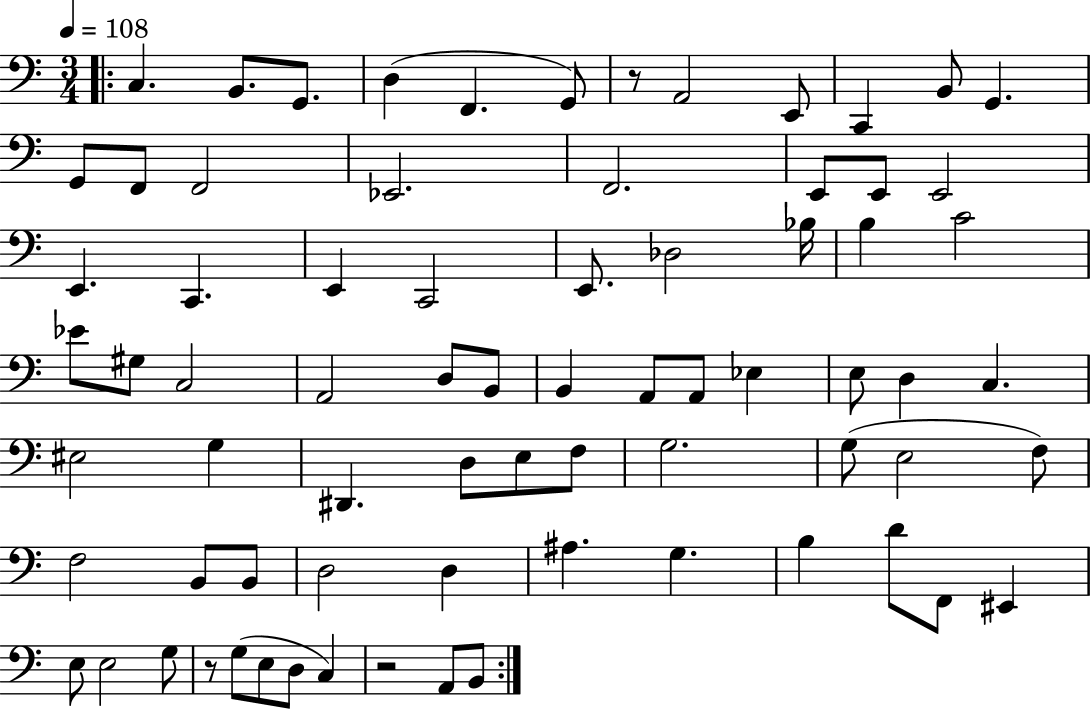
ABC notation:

X:1
T:
M:3/4
L:1/8
Q:1/4=108
K:C clef=bass
|: C,3 B,,3/2 G,,3/2 | (D,2 F,,3 G,,) | z A,,4 E,, | C,,2 B,, G,,3 |
G,, F,, F,,4 | _E,,6 | F,,6 | E,, E,, E,,4 |
E,,3 C,,3 | E,,2 C,,4 | E,,3/2 _D,4 _B,/2 | B,2 C4 |
_E ^G, C,4 | A,,4 D, B,, | B,,2 A,, A,, _E,2 | E, D,2 C,3 |
^E,4 G,2 | ^D,,3 =D, E, F, | G,6 | (G, E,4 F,) |
F,4 B,, B,, | D,4 D,2 | ^A,3 G,3 | B,2 D F,, ^E,,2 |
E, E,4 G, | z (G, E, D, C,2) | z4 A,, B,, :|